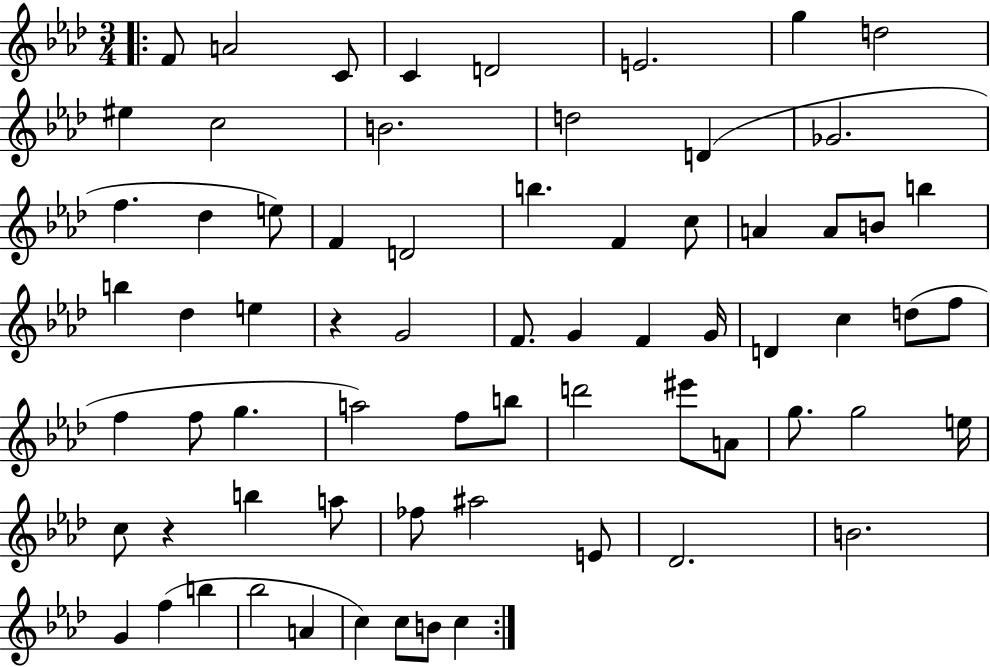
{
  \clef treble
  \numericTimeSignature
  \time 3/4
  \key aes \major
  \repeat volta 2 { \bar ".|:" f'8 a'2 c'8 | c'4 d'2 | e'2. | g''4 d''2 | \break eis''4 c''2 | b'2. | d''2 d'4( | ges'2. | \break f''4. des''4 e''8) | f'4 d'2 | b''4. f'4 c''8 | a'4 a'8 b'8 b''4 | \break b''4 des''4 e''4 | r4 g'2 | f'8. g'4 f'4 g'16 | d'4 c''4 d''8( f''8 | \break f''4 f''8 g''4. | a''2) f''8 b''8 | d'''2 eis'''8 a'8 | g''8. g''2 e''16 | \break c''8 r4 b''4 a''8 | fes''8 ais''2 e'8 | des'2. | b'2. | \break g'4 f''4( b''4 | bes''2 a'4 | c''4) c''8 b'8 c''4 | }
}